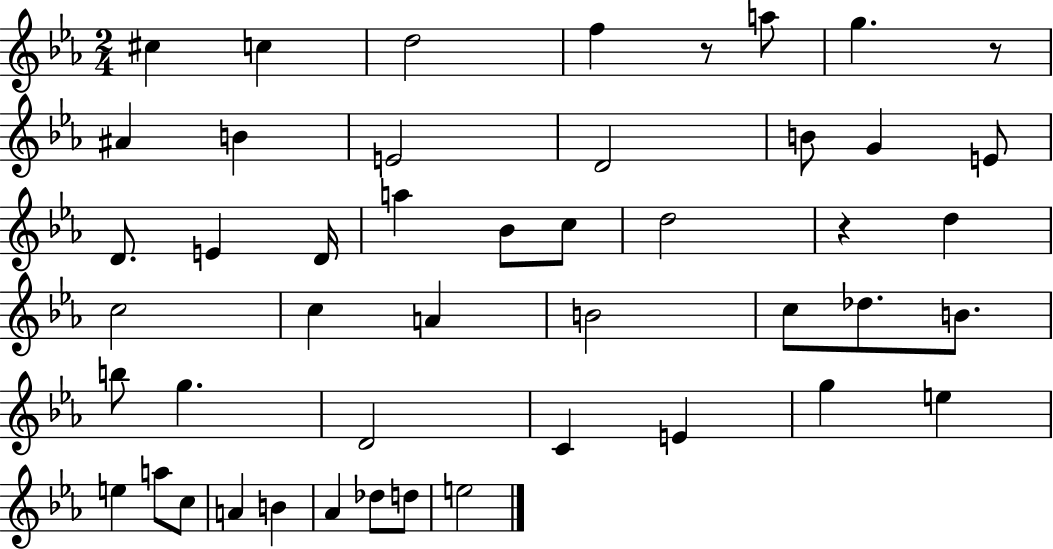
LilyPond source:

{
  \clef treble
  \numericTimeSignature
  \time 2/4
  \key ees \major
  cis''4 c''4 | d''2 | f''4 r8 a''8 | g''4. r8 | \break ais'4 b'4 | e'2 | d'2 | b'8 g'4 e'8 | \break d'8. e'4 d'16 | a''4 bes'8 c''8 | d''2 | r4 d''4 | \break c''2 | c''4 a'4 | b'2 | c''8 des''8. b'8. | \break b''8 g''4. | d'2 | c'4 e'4 | g''4 e''4 | \break e''4 a''8 c''8 | a'4 b'4 | aes'4 des''8 d''8 | e''2 | \break \bar "|."
}